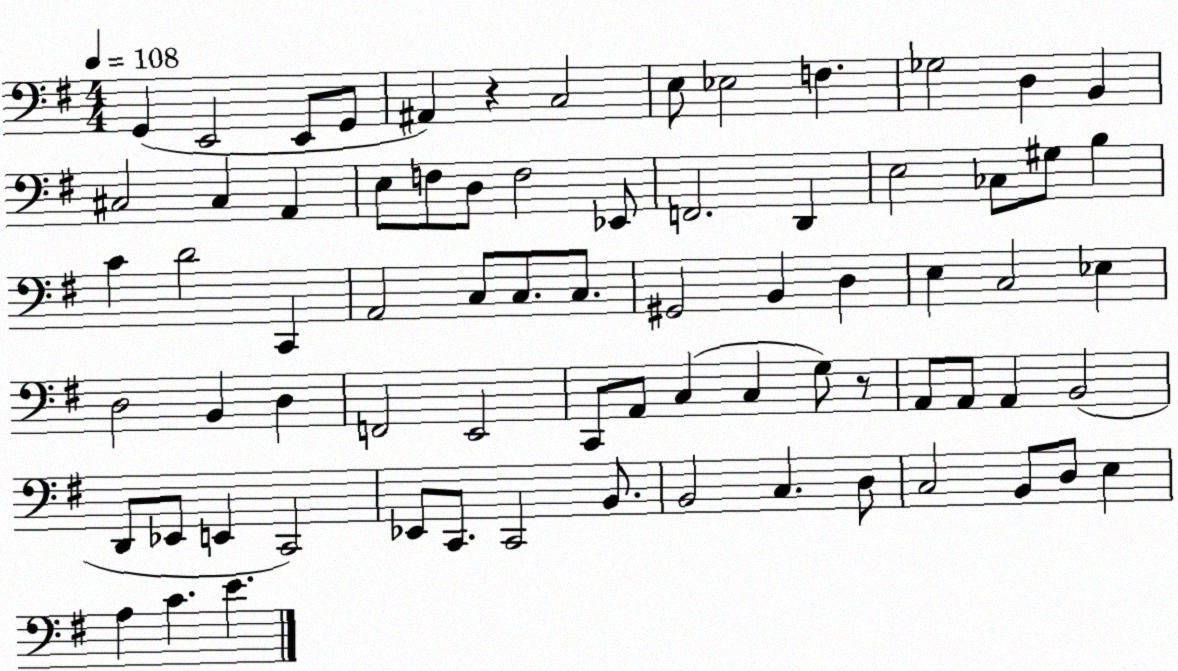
X:1
T:
M:4/4
L:1/8
Q:1/4=108
K:G clef=bass
(G,,2 E,,4 E,, G,, | ^A,,2) z2 C,4 | E, _E,4 =F,3 | _G,4 D,2 B,,2 |
^C,4 ^C,2 A,,2 | E, =F, D, =F,4 _E,, | =F,,6 D,,2 | E,4 _C, ^G, B,2 |
C2 D4 C,,2 | A,,4 C, C,3/2 C,3/2 | ^G,,4 B,,2 D,2 | E,2 C,4 _E,2 |
D,4 B,,2 D,2 | =F,,4 E,,4 | C,, A,, (C,2 C,2 G,) z | A,, A,, A,,2 (B,,4 |
D,, _E,, =E,,2 C,,4) | _E,, C,,3/2 C,,4 B,,3/2 | B,,4 C,3 D, | C,4 B,, D, E,2 |
A,2 C3 E3 |]